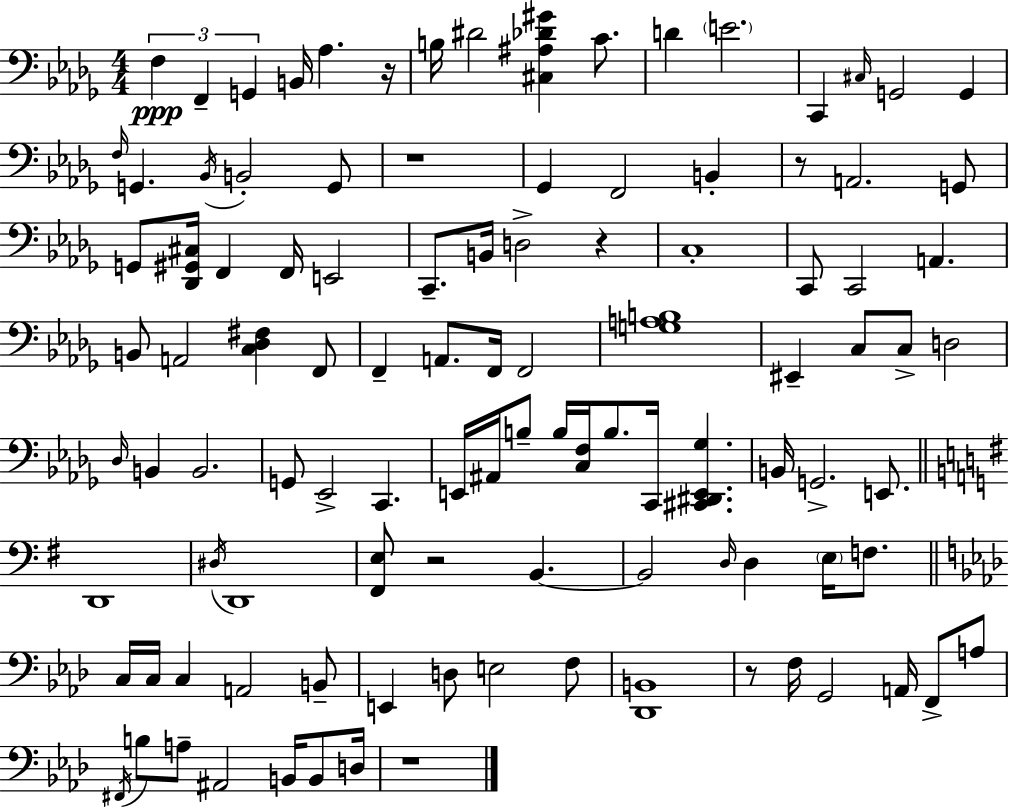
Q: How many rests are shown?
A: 7